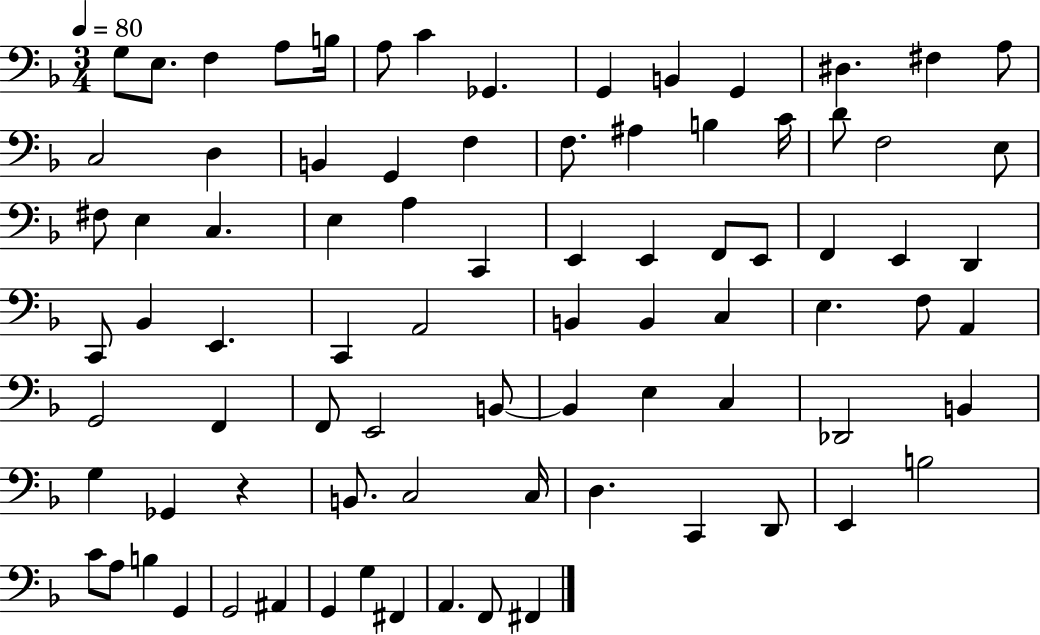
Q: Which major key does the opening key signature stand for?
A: F major